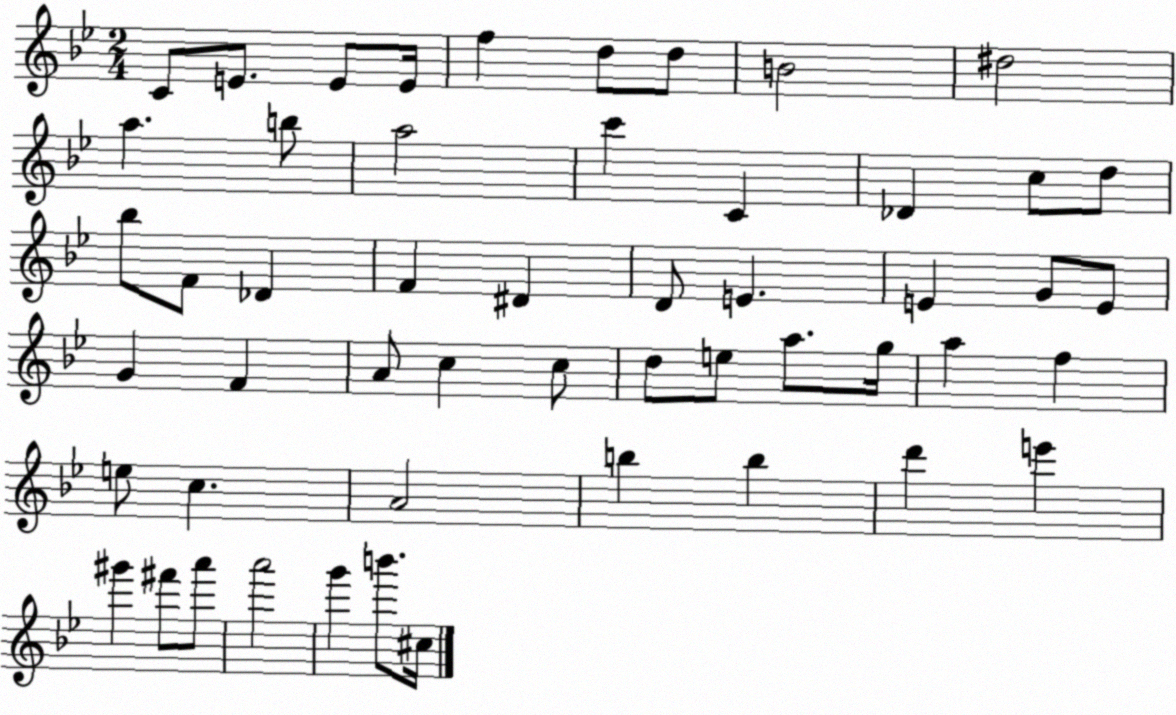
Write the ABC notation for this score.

X:1
T:
M:2/4
L:1/8
K:Bb
C =E3/2 =E =E/2 | f2 d d | =B4 | ^d4 |
a3 =b | a4 | c'2 C2 | _D2 c =d |
b F _D2 | F2 ^D2 | D =E3 | =E2 G =E |
G2 F2 | A c2 c | d =e a3/2 g/2 | a2 f2 |
=e c3 | A4 | =b2 =b2 | d'2 =e'2 |
^g'2 ^f' a' | a'4 | g'2 =b'3/2 ^c/2 |]